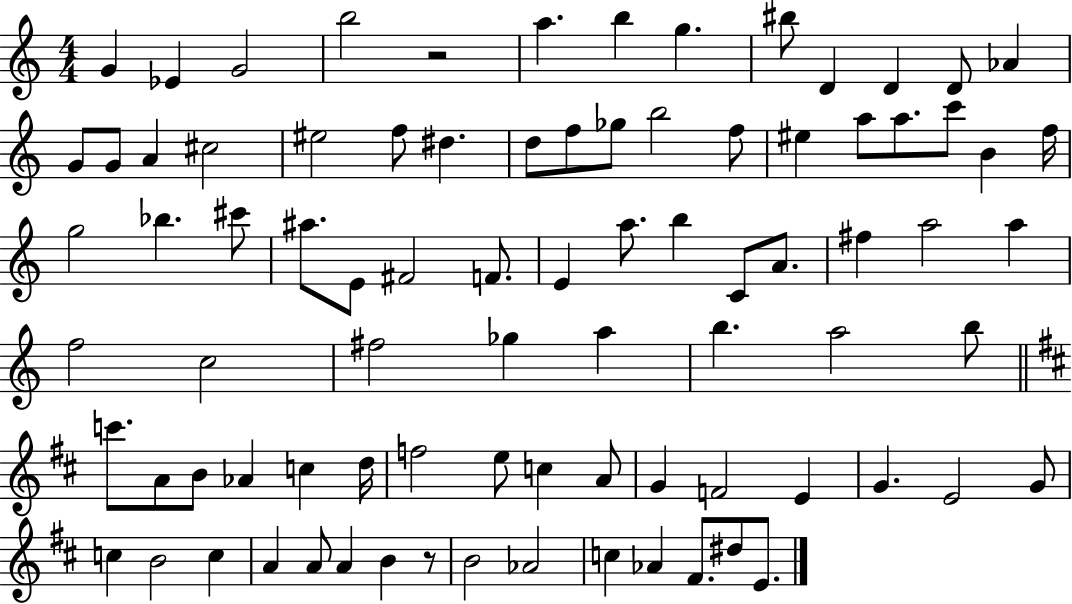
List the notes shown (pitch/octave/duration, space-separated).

G4/q Eb4/q G4/h B5/h R/h A5/q. B5/q G5/q. B#5/e D4/q D4/q D4/e Ab4/q G4/e G4/e A4/q C#5/h E#5/h F5/e D#5/q. D5/e F5/e Gb5/e B5/h F5/e E#5/q A5/e A5/e. C6/e B4/q F5/s G5/h Bb5/q. C#6/e A#5/e. E4/e F#4/h F4/e. E4/q A5/e. B5/q C4/e A4/e. F#5/q A5/h A5/q F5/h C5/h F#5/h Gb5/q A5/q B5/q. A5/h B5/e C6/e. A4/e B4/e Ab4/q C5/q D5/s F5/h E5/e C5/q A4/e G4/q F4/h E4/q G4/q. E4/h G4/e C5/q B4/h C5/q A4/q A4/e A4/q B4/q R/e B4/h Ab4/h C5/q Ab4/q F#4/e. D#5/e E4/e.